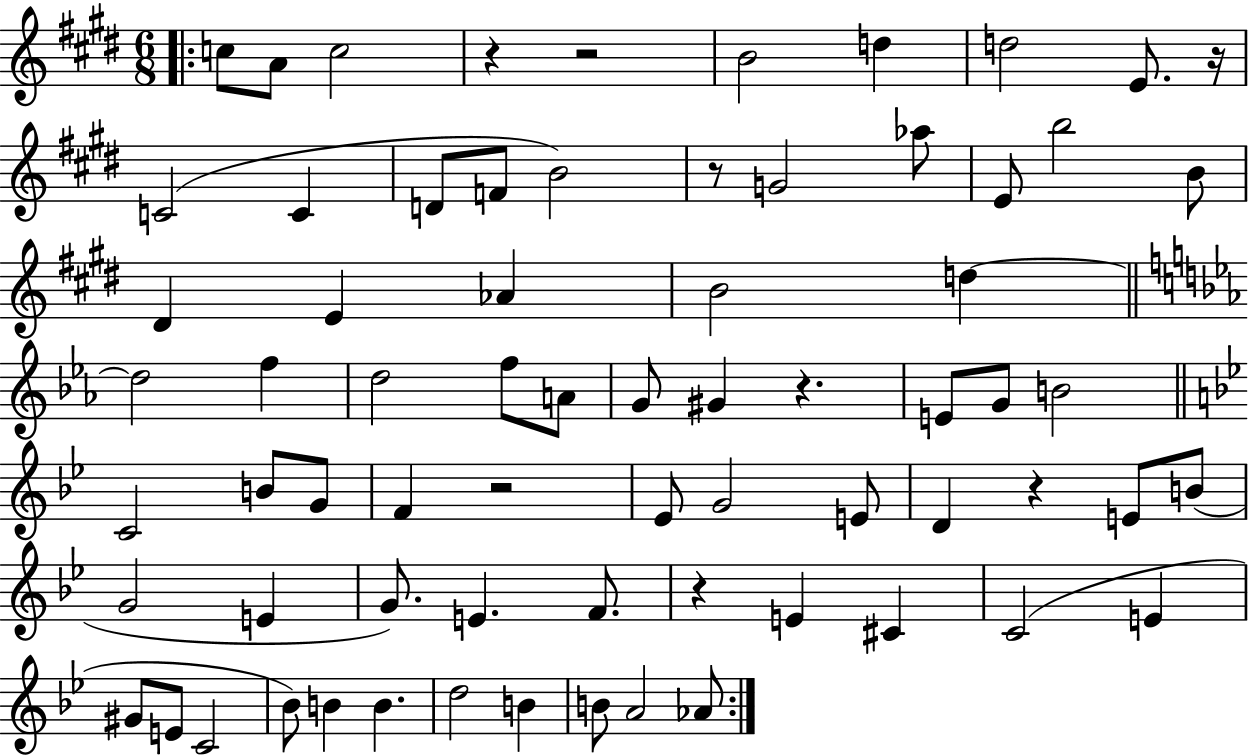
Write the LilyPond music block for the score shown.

{
  \clef treble
  \numericTimeSignature
  \time 6/8
  \key e \major
  \repeat volta 2 { \bar ".|:" c''8 a'8 c''2 | r4 r2 | b'2 d''4 | d''2 e'8. r16 | \break c'2( c'4 | d'8 f'8 b'2) | r8 g'2 aes''8 | e'8 b''2 b'8 | \break dis'4 e'4 aes'4 | b'2 d''4~ | \bar "||" \break \key c \minor d''2 f''4 | d''2 f''8 a'8 | g'8 gis'4 r4. | e'8 g'8 b'2 | \break \bar "||" \break \key bes \major c'2 b'8 g'8 | f'4 r2 | ees'8 g'2 e'8 | d'4 r4 e'8 b'8( | \break g'2 e'4 | g'8.) e'4. f'8. | r4 e'4 cis'4 | c'2( e'4 | \break gis'8 e'8 c'2 | bes'8) b'4 b'4. | d''2 b'4 | b'8 a'2 aes'8 | \break }
}